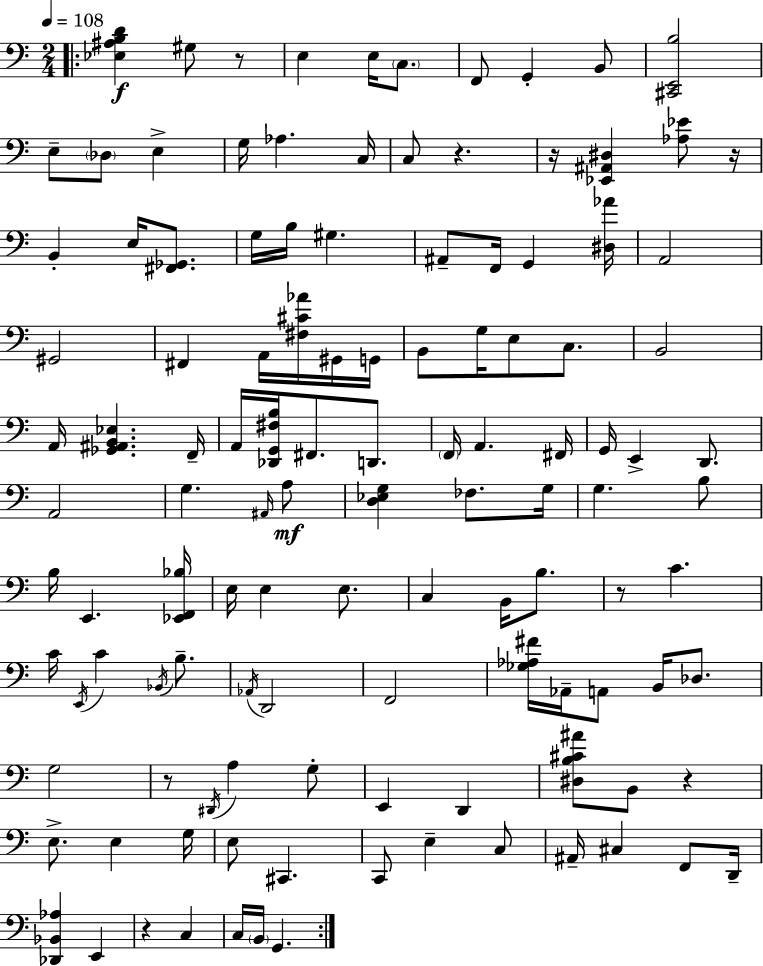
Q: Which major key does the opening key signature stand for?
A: C major